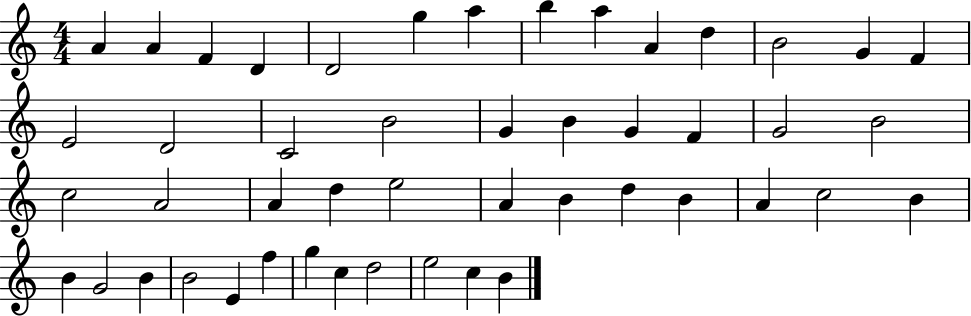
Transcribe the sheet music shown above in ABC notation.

X:1
T:
M:4/4
L:1/8
K:C
A2 A2 F2 D2 | D4 g2 a2 | b2 a2 A2 d2 | B4 G2 F2 |
E4 D4 | C4 B4 | G2 B2 G2 F2 | G4 B4 |
c4 A4 | A2 d2 e4 | A2 B2 d2 B2 | A2 c4 B2 |
B2 G4 B2 | B4 E2 f2 | g2 c2 d4 | e4 c2 B2 |]